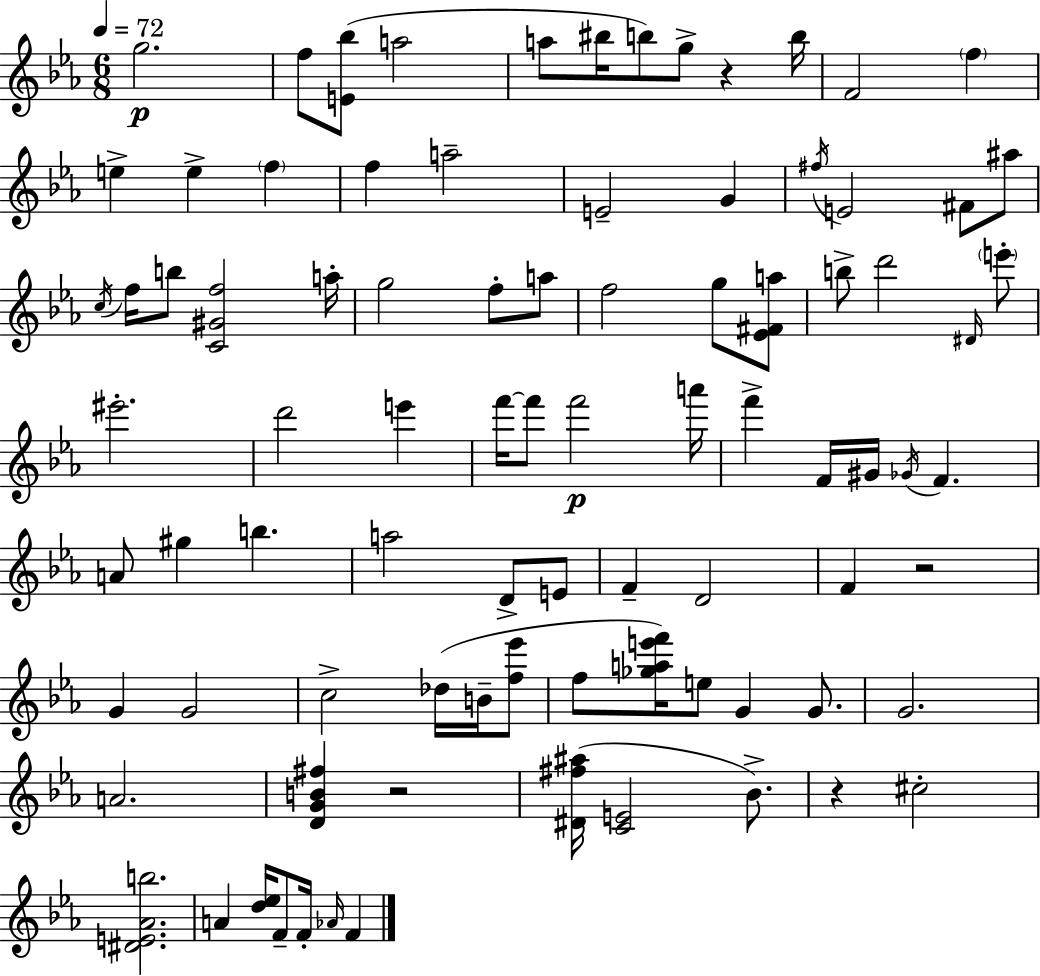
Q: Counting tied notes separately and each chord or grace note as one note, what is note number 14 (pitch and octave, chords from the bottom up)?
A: F5